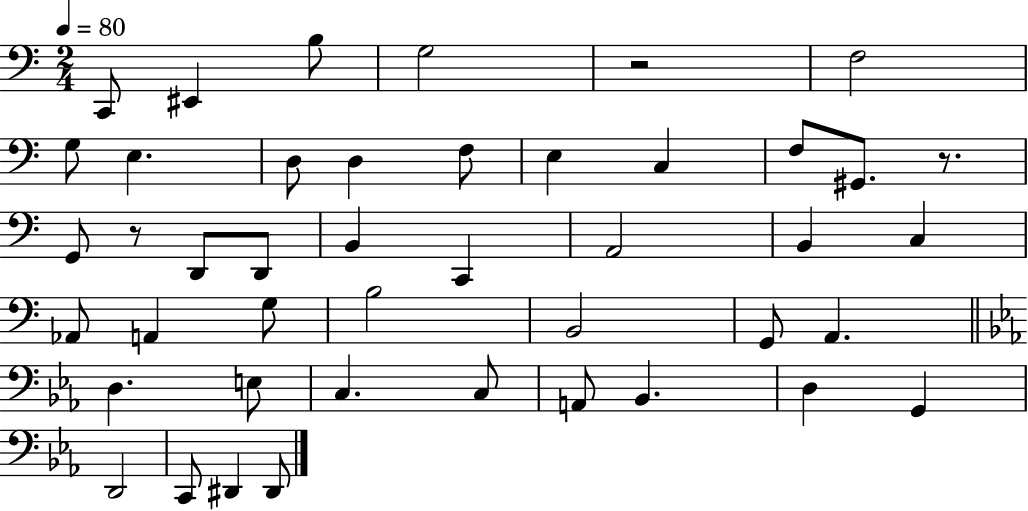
X:1
T:
M:2/4
L:1/8
Q:1/4=80
K:C clef=bass
C,, ^E,,2 B, | G,4 | z4 | F,4 |
G, E,3 | D, D,2 F, | E,2 C,2 | F, ^G,,3/2 z3/2 |
G,, z D,, D,, | B,,2 C,,2 | A,,4 | B,,2 C,2 |
_A,, =A,,2 G, | B,4 | B,,4 | G,, A,,3 ||
K:Cm clef=bass
D,3 =E, | C,3 C, | =A,, B,,3 | D,2 G,,2 |
D,,4 | C,, ^D,,2 ^D,, |]